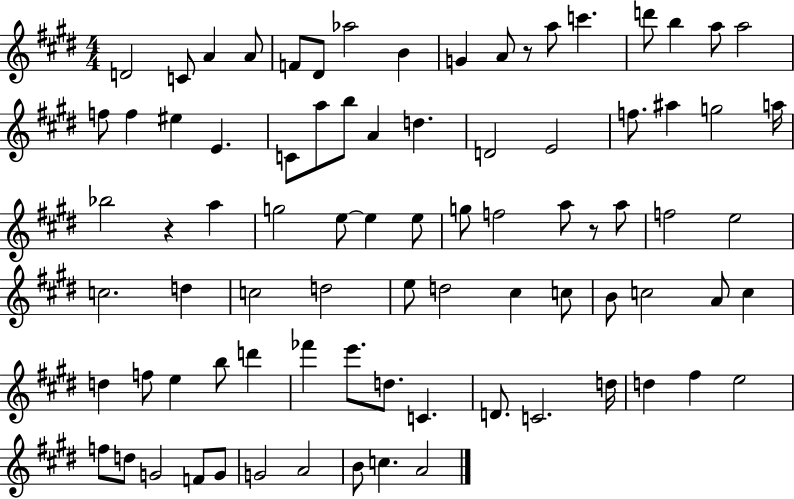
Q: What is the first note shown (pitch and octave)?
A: D4